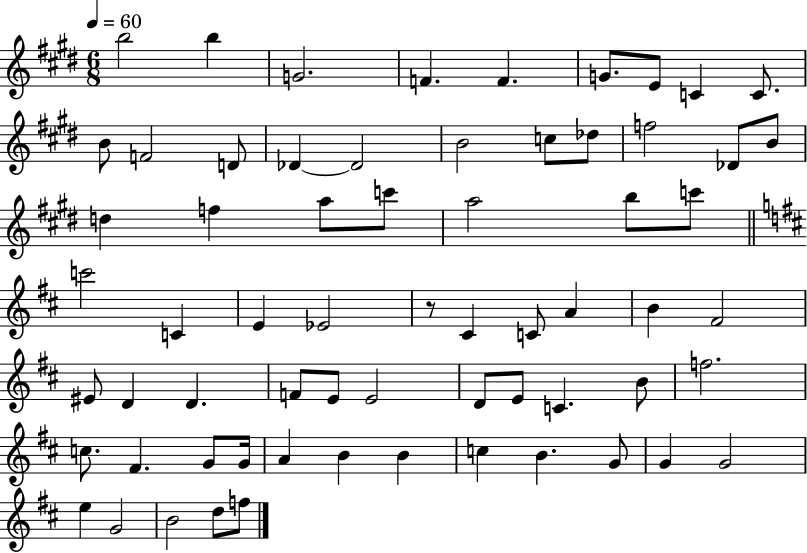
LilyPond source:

{
  \clef treble
  \numericTimeSignature
  \time 6/8
  \key e \major
  \tempo 4 = 60
  b''2 b''4 | g'2. | f'4. f'4. | g'8. e'8 c'4 c'8. | \break b'8 f'2 d'8 | des'4~ des'2 | b'2 c''8 des''8 | f''2 des'8 b'8 | \break d''4 f''4 a''8 c'''8 | a''2 b''8 c'''8 | \bar "||" \break \key d \major c'''2 c'4 | e'4 ees'2 | r8 cis'4 c'8 a'4 | b'4 fis'2 | \break eis'8 d'4 d'4. | f'8 e'8 e'2 | d'8 e'8 c'4. b'8 | f''2. | \break c''8. fis'4. g'8 g'16 | a'4 b'4 b'4 | c''4 b'4. g'8 | g'4 g'2 | \break e''4 g'2 | b'2 d''8 f''8 | \bar "|."
}